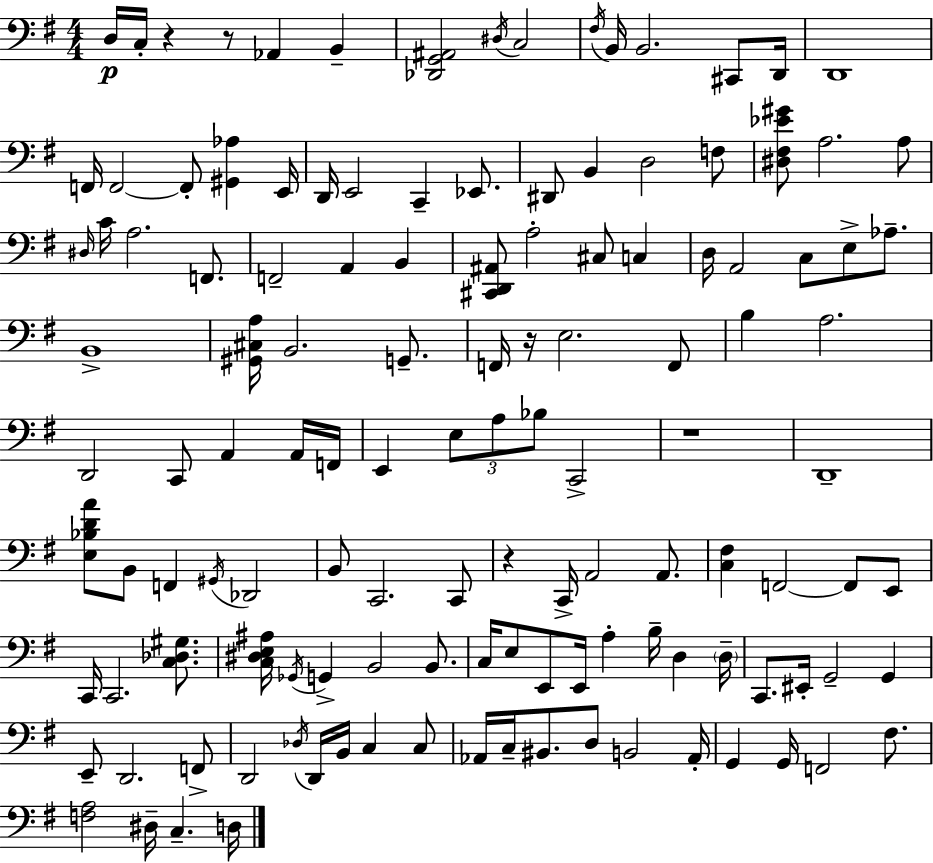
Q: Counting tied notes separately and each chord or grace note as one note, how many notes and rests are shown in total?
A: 128